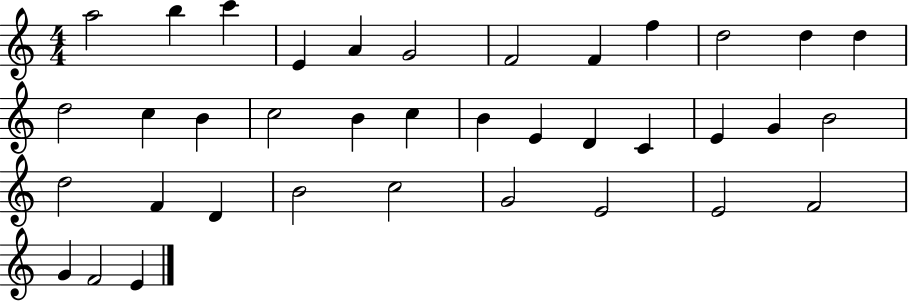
{
  \clef treble
  \numericTimeSignature
  \time 4/4
  \key c \major
  a''2 b''4 c'''4 | e'4 a'4 g'2 | f'2 f'4 f''4 | d''2 d''4 d''4 | \break d''2 c''4 b'4 | c''2 b'4 c''4 | b'4 e'4 d'4 c'4 | e'4 g'4 b'2 | \break d''2 f'4 d'4 | b'2 c''2 | g'2 e'2 | e'2 f'2 | \break g'4 f'2 e'4 | \bar "|."
}